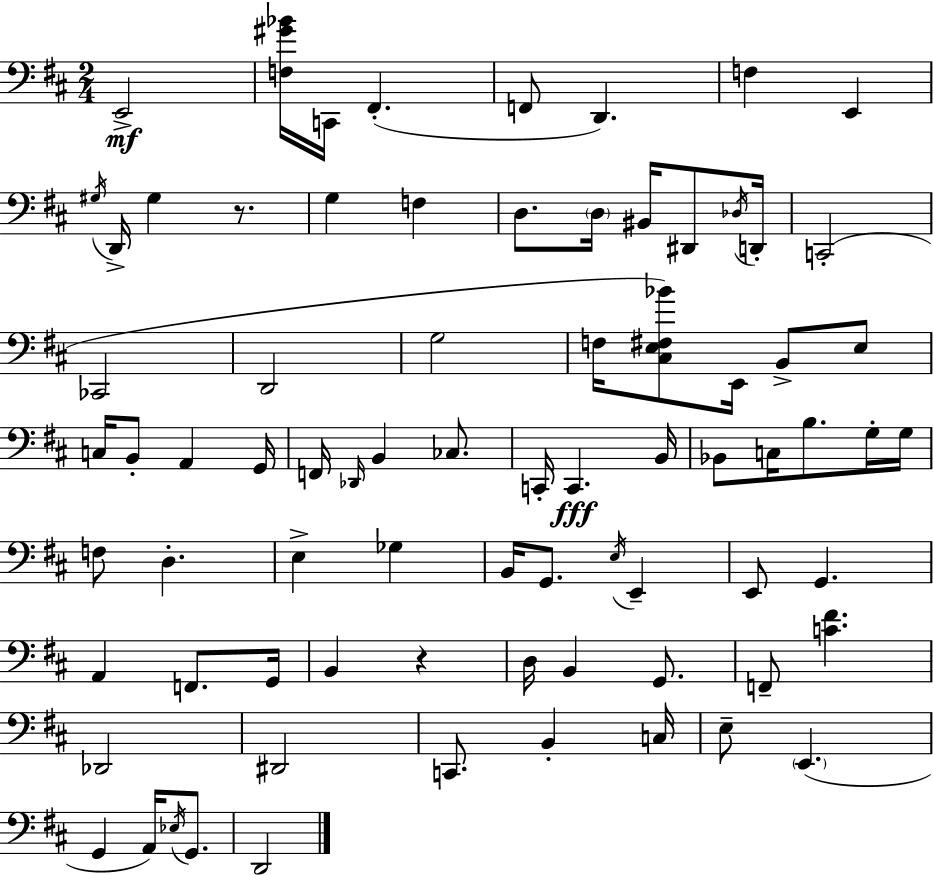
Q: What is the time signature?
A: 2/4